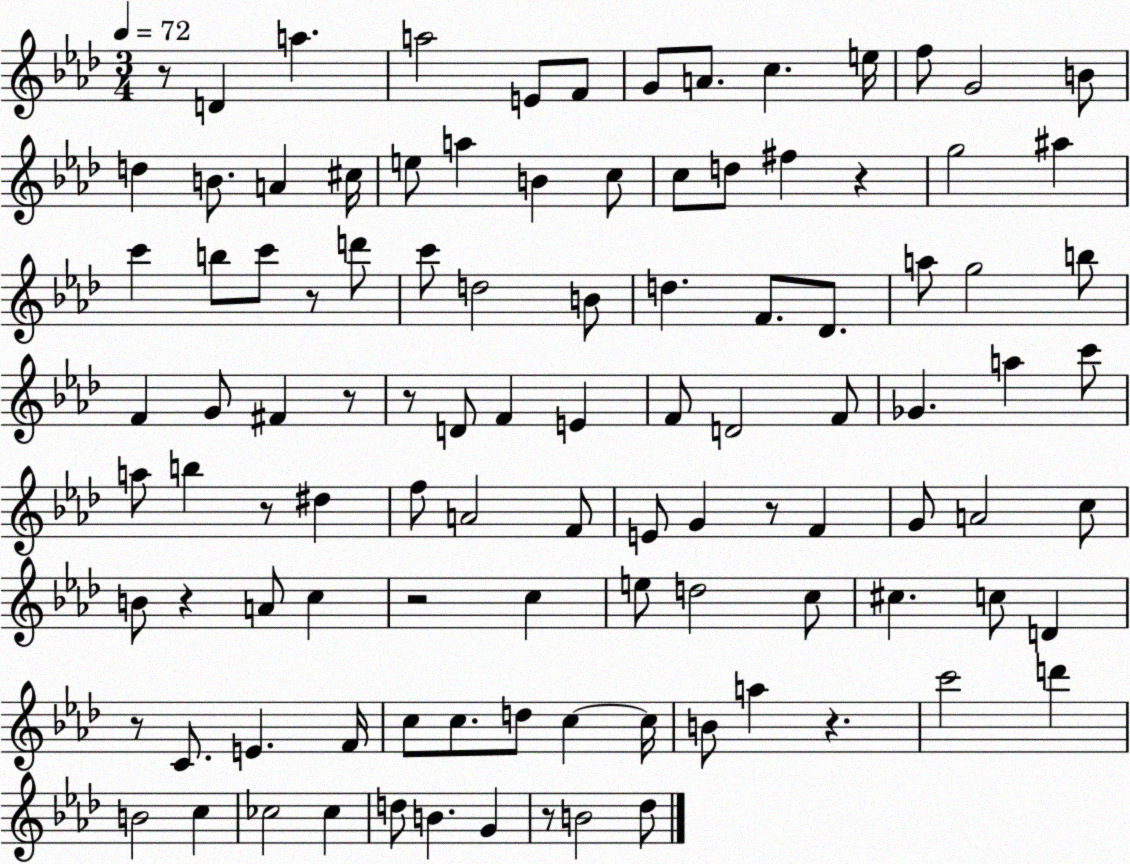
X:1
T:
M:3/4
L:1/8
Q:1/4=72
K:Ab
z =D2 =a3 | =a4 =E F | G =A3/2 c3 =e/2 | f G4 =B |
=d2 =B3/2 =A2 ^c/2 | =e =a2 =B2 c | c =d ^f2 z2 | g4 ^a2 |
c'2 =b c' z =d' | c' =d4 =B | =d3 F3/2 _D3/2 | =a g4 =b |
F2 G ^F2 z | z =D F2 =E2 | F =D4 F | _G3 =a2 c' |
=a =b2 z ^d2 | f =A4 F | =E G2 z F2 | G =A4 c |
=B z2 =A c2 | z4 c2 | =e =d4 c | ^c3 =c =D2 |
z C3/2 =E3 F/2 | c c3/2 =d c2- c/2 | =B =a2 z3 | c'4 =d'2 |
=B4 c2 | _c4 _c2 | =d =B3 G2 | z =B4 d |]